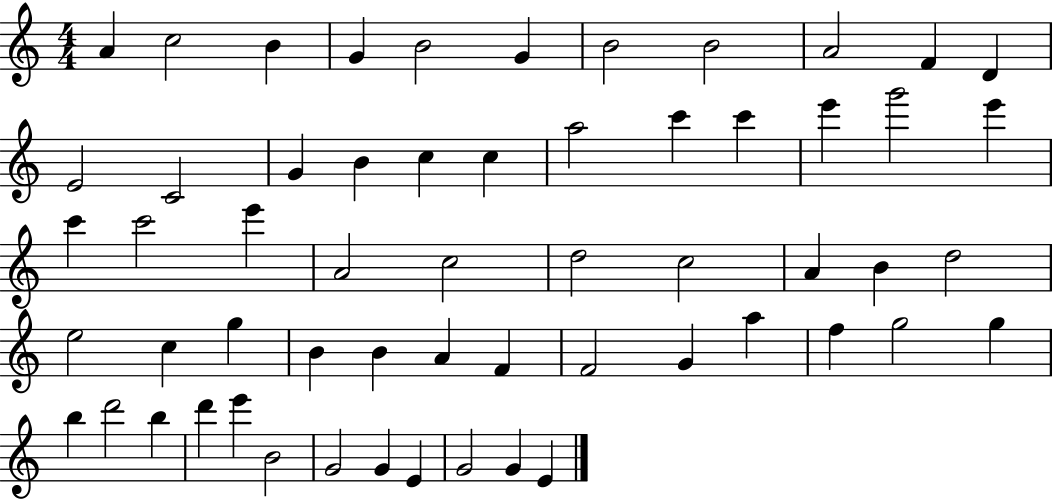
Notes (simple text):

A4/q C5/h B4/q G4/q B4/h G4/q B4/h B4/h A4/h F4/q D4/q E4/h C4/h G4/q B4/q C5/q C5/q A5/h C6/q C6/q E6/q G6/h E6/q C6/q C6/h E6/q A4/h C5/h D5/h C5/h A4/q B4/q D5/h E5/h C5/q G5/q B4/q B4/q A4/q F4/q F4/h G4/q A5/q F5/q G5/h G5/q B5/q D6/h B5/q D6/q E6/q B4/h G4/h G4/q E4/q G4/h G4/q E4/q